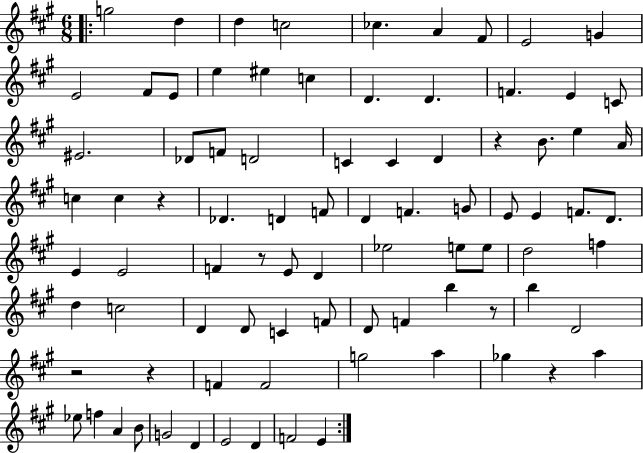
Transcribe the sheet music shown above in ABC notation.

X:1
T:
M:6/8
L:1/8
K:A
|: =g4 d2 | d2 =c4 | _c3 A2 F | E4 =G2 |
E4 F E | e2 ^e2 =c2 | D3 D3 | =F3 E2 =C |
^E6 | _D =F =D4 | =C2 =C2 D2 | z2 B3/2 e2 A/2 |
=c2 =c2 z2 | _D3 =D2 =F | D2 =F3 =G | E E2 =F3/2 D3/2 |
E2 E4 | =F2 z E D2 | _e4 =e =e | d4 =f2 |
d2 =c4 | D2 D =C2 =F | D =F2 b2 z | b2 D4 |
z4 z2 | =F2 =F4 | =g4 a2 | _g2 z2 a2 |
_e =f2 A2 B | =G4 D2 | E4 D2 | =F4 E2 :|